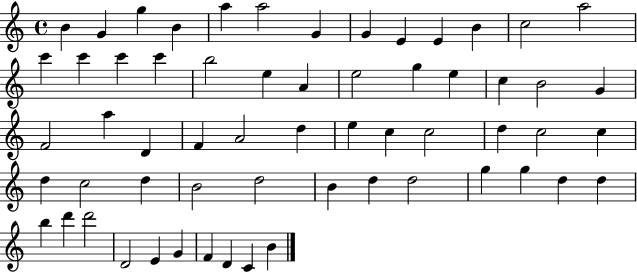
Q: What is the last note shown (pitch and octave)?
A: B4